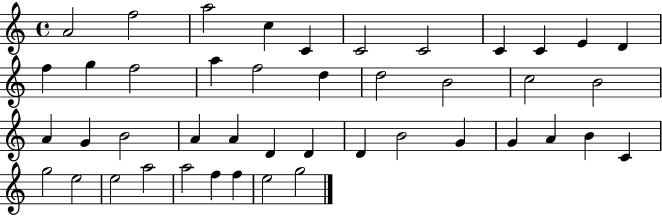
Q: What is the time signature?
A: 4/4